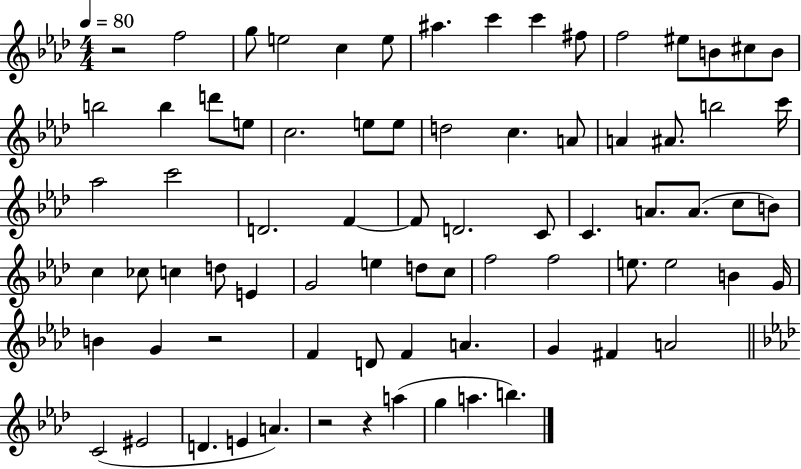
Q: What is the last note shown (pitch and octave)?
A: B5